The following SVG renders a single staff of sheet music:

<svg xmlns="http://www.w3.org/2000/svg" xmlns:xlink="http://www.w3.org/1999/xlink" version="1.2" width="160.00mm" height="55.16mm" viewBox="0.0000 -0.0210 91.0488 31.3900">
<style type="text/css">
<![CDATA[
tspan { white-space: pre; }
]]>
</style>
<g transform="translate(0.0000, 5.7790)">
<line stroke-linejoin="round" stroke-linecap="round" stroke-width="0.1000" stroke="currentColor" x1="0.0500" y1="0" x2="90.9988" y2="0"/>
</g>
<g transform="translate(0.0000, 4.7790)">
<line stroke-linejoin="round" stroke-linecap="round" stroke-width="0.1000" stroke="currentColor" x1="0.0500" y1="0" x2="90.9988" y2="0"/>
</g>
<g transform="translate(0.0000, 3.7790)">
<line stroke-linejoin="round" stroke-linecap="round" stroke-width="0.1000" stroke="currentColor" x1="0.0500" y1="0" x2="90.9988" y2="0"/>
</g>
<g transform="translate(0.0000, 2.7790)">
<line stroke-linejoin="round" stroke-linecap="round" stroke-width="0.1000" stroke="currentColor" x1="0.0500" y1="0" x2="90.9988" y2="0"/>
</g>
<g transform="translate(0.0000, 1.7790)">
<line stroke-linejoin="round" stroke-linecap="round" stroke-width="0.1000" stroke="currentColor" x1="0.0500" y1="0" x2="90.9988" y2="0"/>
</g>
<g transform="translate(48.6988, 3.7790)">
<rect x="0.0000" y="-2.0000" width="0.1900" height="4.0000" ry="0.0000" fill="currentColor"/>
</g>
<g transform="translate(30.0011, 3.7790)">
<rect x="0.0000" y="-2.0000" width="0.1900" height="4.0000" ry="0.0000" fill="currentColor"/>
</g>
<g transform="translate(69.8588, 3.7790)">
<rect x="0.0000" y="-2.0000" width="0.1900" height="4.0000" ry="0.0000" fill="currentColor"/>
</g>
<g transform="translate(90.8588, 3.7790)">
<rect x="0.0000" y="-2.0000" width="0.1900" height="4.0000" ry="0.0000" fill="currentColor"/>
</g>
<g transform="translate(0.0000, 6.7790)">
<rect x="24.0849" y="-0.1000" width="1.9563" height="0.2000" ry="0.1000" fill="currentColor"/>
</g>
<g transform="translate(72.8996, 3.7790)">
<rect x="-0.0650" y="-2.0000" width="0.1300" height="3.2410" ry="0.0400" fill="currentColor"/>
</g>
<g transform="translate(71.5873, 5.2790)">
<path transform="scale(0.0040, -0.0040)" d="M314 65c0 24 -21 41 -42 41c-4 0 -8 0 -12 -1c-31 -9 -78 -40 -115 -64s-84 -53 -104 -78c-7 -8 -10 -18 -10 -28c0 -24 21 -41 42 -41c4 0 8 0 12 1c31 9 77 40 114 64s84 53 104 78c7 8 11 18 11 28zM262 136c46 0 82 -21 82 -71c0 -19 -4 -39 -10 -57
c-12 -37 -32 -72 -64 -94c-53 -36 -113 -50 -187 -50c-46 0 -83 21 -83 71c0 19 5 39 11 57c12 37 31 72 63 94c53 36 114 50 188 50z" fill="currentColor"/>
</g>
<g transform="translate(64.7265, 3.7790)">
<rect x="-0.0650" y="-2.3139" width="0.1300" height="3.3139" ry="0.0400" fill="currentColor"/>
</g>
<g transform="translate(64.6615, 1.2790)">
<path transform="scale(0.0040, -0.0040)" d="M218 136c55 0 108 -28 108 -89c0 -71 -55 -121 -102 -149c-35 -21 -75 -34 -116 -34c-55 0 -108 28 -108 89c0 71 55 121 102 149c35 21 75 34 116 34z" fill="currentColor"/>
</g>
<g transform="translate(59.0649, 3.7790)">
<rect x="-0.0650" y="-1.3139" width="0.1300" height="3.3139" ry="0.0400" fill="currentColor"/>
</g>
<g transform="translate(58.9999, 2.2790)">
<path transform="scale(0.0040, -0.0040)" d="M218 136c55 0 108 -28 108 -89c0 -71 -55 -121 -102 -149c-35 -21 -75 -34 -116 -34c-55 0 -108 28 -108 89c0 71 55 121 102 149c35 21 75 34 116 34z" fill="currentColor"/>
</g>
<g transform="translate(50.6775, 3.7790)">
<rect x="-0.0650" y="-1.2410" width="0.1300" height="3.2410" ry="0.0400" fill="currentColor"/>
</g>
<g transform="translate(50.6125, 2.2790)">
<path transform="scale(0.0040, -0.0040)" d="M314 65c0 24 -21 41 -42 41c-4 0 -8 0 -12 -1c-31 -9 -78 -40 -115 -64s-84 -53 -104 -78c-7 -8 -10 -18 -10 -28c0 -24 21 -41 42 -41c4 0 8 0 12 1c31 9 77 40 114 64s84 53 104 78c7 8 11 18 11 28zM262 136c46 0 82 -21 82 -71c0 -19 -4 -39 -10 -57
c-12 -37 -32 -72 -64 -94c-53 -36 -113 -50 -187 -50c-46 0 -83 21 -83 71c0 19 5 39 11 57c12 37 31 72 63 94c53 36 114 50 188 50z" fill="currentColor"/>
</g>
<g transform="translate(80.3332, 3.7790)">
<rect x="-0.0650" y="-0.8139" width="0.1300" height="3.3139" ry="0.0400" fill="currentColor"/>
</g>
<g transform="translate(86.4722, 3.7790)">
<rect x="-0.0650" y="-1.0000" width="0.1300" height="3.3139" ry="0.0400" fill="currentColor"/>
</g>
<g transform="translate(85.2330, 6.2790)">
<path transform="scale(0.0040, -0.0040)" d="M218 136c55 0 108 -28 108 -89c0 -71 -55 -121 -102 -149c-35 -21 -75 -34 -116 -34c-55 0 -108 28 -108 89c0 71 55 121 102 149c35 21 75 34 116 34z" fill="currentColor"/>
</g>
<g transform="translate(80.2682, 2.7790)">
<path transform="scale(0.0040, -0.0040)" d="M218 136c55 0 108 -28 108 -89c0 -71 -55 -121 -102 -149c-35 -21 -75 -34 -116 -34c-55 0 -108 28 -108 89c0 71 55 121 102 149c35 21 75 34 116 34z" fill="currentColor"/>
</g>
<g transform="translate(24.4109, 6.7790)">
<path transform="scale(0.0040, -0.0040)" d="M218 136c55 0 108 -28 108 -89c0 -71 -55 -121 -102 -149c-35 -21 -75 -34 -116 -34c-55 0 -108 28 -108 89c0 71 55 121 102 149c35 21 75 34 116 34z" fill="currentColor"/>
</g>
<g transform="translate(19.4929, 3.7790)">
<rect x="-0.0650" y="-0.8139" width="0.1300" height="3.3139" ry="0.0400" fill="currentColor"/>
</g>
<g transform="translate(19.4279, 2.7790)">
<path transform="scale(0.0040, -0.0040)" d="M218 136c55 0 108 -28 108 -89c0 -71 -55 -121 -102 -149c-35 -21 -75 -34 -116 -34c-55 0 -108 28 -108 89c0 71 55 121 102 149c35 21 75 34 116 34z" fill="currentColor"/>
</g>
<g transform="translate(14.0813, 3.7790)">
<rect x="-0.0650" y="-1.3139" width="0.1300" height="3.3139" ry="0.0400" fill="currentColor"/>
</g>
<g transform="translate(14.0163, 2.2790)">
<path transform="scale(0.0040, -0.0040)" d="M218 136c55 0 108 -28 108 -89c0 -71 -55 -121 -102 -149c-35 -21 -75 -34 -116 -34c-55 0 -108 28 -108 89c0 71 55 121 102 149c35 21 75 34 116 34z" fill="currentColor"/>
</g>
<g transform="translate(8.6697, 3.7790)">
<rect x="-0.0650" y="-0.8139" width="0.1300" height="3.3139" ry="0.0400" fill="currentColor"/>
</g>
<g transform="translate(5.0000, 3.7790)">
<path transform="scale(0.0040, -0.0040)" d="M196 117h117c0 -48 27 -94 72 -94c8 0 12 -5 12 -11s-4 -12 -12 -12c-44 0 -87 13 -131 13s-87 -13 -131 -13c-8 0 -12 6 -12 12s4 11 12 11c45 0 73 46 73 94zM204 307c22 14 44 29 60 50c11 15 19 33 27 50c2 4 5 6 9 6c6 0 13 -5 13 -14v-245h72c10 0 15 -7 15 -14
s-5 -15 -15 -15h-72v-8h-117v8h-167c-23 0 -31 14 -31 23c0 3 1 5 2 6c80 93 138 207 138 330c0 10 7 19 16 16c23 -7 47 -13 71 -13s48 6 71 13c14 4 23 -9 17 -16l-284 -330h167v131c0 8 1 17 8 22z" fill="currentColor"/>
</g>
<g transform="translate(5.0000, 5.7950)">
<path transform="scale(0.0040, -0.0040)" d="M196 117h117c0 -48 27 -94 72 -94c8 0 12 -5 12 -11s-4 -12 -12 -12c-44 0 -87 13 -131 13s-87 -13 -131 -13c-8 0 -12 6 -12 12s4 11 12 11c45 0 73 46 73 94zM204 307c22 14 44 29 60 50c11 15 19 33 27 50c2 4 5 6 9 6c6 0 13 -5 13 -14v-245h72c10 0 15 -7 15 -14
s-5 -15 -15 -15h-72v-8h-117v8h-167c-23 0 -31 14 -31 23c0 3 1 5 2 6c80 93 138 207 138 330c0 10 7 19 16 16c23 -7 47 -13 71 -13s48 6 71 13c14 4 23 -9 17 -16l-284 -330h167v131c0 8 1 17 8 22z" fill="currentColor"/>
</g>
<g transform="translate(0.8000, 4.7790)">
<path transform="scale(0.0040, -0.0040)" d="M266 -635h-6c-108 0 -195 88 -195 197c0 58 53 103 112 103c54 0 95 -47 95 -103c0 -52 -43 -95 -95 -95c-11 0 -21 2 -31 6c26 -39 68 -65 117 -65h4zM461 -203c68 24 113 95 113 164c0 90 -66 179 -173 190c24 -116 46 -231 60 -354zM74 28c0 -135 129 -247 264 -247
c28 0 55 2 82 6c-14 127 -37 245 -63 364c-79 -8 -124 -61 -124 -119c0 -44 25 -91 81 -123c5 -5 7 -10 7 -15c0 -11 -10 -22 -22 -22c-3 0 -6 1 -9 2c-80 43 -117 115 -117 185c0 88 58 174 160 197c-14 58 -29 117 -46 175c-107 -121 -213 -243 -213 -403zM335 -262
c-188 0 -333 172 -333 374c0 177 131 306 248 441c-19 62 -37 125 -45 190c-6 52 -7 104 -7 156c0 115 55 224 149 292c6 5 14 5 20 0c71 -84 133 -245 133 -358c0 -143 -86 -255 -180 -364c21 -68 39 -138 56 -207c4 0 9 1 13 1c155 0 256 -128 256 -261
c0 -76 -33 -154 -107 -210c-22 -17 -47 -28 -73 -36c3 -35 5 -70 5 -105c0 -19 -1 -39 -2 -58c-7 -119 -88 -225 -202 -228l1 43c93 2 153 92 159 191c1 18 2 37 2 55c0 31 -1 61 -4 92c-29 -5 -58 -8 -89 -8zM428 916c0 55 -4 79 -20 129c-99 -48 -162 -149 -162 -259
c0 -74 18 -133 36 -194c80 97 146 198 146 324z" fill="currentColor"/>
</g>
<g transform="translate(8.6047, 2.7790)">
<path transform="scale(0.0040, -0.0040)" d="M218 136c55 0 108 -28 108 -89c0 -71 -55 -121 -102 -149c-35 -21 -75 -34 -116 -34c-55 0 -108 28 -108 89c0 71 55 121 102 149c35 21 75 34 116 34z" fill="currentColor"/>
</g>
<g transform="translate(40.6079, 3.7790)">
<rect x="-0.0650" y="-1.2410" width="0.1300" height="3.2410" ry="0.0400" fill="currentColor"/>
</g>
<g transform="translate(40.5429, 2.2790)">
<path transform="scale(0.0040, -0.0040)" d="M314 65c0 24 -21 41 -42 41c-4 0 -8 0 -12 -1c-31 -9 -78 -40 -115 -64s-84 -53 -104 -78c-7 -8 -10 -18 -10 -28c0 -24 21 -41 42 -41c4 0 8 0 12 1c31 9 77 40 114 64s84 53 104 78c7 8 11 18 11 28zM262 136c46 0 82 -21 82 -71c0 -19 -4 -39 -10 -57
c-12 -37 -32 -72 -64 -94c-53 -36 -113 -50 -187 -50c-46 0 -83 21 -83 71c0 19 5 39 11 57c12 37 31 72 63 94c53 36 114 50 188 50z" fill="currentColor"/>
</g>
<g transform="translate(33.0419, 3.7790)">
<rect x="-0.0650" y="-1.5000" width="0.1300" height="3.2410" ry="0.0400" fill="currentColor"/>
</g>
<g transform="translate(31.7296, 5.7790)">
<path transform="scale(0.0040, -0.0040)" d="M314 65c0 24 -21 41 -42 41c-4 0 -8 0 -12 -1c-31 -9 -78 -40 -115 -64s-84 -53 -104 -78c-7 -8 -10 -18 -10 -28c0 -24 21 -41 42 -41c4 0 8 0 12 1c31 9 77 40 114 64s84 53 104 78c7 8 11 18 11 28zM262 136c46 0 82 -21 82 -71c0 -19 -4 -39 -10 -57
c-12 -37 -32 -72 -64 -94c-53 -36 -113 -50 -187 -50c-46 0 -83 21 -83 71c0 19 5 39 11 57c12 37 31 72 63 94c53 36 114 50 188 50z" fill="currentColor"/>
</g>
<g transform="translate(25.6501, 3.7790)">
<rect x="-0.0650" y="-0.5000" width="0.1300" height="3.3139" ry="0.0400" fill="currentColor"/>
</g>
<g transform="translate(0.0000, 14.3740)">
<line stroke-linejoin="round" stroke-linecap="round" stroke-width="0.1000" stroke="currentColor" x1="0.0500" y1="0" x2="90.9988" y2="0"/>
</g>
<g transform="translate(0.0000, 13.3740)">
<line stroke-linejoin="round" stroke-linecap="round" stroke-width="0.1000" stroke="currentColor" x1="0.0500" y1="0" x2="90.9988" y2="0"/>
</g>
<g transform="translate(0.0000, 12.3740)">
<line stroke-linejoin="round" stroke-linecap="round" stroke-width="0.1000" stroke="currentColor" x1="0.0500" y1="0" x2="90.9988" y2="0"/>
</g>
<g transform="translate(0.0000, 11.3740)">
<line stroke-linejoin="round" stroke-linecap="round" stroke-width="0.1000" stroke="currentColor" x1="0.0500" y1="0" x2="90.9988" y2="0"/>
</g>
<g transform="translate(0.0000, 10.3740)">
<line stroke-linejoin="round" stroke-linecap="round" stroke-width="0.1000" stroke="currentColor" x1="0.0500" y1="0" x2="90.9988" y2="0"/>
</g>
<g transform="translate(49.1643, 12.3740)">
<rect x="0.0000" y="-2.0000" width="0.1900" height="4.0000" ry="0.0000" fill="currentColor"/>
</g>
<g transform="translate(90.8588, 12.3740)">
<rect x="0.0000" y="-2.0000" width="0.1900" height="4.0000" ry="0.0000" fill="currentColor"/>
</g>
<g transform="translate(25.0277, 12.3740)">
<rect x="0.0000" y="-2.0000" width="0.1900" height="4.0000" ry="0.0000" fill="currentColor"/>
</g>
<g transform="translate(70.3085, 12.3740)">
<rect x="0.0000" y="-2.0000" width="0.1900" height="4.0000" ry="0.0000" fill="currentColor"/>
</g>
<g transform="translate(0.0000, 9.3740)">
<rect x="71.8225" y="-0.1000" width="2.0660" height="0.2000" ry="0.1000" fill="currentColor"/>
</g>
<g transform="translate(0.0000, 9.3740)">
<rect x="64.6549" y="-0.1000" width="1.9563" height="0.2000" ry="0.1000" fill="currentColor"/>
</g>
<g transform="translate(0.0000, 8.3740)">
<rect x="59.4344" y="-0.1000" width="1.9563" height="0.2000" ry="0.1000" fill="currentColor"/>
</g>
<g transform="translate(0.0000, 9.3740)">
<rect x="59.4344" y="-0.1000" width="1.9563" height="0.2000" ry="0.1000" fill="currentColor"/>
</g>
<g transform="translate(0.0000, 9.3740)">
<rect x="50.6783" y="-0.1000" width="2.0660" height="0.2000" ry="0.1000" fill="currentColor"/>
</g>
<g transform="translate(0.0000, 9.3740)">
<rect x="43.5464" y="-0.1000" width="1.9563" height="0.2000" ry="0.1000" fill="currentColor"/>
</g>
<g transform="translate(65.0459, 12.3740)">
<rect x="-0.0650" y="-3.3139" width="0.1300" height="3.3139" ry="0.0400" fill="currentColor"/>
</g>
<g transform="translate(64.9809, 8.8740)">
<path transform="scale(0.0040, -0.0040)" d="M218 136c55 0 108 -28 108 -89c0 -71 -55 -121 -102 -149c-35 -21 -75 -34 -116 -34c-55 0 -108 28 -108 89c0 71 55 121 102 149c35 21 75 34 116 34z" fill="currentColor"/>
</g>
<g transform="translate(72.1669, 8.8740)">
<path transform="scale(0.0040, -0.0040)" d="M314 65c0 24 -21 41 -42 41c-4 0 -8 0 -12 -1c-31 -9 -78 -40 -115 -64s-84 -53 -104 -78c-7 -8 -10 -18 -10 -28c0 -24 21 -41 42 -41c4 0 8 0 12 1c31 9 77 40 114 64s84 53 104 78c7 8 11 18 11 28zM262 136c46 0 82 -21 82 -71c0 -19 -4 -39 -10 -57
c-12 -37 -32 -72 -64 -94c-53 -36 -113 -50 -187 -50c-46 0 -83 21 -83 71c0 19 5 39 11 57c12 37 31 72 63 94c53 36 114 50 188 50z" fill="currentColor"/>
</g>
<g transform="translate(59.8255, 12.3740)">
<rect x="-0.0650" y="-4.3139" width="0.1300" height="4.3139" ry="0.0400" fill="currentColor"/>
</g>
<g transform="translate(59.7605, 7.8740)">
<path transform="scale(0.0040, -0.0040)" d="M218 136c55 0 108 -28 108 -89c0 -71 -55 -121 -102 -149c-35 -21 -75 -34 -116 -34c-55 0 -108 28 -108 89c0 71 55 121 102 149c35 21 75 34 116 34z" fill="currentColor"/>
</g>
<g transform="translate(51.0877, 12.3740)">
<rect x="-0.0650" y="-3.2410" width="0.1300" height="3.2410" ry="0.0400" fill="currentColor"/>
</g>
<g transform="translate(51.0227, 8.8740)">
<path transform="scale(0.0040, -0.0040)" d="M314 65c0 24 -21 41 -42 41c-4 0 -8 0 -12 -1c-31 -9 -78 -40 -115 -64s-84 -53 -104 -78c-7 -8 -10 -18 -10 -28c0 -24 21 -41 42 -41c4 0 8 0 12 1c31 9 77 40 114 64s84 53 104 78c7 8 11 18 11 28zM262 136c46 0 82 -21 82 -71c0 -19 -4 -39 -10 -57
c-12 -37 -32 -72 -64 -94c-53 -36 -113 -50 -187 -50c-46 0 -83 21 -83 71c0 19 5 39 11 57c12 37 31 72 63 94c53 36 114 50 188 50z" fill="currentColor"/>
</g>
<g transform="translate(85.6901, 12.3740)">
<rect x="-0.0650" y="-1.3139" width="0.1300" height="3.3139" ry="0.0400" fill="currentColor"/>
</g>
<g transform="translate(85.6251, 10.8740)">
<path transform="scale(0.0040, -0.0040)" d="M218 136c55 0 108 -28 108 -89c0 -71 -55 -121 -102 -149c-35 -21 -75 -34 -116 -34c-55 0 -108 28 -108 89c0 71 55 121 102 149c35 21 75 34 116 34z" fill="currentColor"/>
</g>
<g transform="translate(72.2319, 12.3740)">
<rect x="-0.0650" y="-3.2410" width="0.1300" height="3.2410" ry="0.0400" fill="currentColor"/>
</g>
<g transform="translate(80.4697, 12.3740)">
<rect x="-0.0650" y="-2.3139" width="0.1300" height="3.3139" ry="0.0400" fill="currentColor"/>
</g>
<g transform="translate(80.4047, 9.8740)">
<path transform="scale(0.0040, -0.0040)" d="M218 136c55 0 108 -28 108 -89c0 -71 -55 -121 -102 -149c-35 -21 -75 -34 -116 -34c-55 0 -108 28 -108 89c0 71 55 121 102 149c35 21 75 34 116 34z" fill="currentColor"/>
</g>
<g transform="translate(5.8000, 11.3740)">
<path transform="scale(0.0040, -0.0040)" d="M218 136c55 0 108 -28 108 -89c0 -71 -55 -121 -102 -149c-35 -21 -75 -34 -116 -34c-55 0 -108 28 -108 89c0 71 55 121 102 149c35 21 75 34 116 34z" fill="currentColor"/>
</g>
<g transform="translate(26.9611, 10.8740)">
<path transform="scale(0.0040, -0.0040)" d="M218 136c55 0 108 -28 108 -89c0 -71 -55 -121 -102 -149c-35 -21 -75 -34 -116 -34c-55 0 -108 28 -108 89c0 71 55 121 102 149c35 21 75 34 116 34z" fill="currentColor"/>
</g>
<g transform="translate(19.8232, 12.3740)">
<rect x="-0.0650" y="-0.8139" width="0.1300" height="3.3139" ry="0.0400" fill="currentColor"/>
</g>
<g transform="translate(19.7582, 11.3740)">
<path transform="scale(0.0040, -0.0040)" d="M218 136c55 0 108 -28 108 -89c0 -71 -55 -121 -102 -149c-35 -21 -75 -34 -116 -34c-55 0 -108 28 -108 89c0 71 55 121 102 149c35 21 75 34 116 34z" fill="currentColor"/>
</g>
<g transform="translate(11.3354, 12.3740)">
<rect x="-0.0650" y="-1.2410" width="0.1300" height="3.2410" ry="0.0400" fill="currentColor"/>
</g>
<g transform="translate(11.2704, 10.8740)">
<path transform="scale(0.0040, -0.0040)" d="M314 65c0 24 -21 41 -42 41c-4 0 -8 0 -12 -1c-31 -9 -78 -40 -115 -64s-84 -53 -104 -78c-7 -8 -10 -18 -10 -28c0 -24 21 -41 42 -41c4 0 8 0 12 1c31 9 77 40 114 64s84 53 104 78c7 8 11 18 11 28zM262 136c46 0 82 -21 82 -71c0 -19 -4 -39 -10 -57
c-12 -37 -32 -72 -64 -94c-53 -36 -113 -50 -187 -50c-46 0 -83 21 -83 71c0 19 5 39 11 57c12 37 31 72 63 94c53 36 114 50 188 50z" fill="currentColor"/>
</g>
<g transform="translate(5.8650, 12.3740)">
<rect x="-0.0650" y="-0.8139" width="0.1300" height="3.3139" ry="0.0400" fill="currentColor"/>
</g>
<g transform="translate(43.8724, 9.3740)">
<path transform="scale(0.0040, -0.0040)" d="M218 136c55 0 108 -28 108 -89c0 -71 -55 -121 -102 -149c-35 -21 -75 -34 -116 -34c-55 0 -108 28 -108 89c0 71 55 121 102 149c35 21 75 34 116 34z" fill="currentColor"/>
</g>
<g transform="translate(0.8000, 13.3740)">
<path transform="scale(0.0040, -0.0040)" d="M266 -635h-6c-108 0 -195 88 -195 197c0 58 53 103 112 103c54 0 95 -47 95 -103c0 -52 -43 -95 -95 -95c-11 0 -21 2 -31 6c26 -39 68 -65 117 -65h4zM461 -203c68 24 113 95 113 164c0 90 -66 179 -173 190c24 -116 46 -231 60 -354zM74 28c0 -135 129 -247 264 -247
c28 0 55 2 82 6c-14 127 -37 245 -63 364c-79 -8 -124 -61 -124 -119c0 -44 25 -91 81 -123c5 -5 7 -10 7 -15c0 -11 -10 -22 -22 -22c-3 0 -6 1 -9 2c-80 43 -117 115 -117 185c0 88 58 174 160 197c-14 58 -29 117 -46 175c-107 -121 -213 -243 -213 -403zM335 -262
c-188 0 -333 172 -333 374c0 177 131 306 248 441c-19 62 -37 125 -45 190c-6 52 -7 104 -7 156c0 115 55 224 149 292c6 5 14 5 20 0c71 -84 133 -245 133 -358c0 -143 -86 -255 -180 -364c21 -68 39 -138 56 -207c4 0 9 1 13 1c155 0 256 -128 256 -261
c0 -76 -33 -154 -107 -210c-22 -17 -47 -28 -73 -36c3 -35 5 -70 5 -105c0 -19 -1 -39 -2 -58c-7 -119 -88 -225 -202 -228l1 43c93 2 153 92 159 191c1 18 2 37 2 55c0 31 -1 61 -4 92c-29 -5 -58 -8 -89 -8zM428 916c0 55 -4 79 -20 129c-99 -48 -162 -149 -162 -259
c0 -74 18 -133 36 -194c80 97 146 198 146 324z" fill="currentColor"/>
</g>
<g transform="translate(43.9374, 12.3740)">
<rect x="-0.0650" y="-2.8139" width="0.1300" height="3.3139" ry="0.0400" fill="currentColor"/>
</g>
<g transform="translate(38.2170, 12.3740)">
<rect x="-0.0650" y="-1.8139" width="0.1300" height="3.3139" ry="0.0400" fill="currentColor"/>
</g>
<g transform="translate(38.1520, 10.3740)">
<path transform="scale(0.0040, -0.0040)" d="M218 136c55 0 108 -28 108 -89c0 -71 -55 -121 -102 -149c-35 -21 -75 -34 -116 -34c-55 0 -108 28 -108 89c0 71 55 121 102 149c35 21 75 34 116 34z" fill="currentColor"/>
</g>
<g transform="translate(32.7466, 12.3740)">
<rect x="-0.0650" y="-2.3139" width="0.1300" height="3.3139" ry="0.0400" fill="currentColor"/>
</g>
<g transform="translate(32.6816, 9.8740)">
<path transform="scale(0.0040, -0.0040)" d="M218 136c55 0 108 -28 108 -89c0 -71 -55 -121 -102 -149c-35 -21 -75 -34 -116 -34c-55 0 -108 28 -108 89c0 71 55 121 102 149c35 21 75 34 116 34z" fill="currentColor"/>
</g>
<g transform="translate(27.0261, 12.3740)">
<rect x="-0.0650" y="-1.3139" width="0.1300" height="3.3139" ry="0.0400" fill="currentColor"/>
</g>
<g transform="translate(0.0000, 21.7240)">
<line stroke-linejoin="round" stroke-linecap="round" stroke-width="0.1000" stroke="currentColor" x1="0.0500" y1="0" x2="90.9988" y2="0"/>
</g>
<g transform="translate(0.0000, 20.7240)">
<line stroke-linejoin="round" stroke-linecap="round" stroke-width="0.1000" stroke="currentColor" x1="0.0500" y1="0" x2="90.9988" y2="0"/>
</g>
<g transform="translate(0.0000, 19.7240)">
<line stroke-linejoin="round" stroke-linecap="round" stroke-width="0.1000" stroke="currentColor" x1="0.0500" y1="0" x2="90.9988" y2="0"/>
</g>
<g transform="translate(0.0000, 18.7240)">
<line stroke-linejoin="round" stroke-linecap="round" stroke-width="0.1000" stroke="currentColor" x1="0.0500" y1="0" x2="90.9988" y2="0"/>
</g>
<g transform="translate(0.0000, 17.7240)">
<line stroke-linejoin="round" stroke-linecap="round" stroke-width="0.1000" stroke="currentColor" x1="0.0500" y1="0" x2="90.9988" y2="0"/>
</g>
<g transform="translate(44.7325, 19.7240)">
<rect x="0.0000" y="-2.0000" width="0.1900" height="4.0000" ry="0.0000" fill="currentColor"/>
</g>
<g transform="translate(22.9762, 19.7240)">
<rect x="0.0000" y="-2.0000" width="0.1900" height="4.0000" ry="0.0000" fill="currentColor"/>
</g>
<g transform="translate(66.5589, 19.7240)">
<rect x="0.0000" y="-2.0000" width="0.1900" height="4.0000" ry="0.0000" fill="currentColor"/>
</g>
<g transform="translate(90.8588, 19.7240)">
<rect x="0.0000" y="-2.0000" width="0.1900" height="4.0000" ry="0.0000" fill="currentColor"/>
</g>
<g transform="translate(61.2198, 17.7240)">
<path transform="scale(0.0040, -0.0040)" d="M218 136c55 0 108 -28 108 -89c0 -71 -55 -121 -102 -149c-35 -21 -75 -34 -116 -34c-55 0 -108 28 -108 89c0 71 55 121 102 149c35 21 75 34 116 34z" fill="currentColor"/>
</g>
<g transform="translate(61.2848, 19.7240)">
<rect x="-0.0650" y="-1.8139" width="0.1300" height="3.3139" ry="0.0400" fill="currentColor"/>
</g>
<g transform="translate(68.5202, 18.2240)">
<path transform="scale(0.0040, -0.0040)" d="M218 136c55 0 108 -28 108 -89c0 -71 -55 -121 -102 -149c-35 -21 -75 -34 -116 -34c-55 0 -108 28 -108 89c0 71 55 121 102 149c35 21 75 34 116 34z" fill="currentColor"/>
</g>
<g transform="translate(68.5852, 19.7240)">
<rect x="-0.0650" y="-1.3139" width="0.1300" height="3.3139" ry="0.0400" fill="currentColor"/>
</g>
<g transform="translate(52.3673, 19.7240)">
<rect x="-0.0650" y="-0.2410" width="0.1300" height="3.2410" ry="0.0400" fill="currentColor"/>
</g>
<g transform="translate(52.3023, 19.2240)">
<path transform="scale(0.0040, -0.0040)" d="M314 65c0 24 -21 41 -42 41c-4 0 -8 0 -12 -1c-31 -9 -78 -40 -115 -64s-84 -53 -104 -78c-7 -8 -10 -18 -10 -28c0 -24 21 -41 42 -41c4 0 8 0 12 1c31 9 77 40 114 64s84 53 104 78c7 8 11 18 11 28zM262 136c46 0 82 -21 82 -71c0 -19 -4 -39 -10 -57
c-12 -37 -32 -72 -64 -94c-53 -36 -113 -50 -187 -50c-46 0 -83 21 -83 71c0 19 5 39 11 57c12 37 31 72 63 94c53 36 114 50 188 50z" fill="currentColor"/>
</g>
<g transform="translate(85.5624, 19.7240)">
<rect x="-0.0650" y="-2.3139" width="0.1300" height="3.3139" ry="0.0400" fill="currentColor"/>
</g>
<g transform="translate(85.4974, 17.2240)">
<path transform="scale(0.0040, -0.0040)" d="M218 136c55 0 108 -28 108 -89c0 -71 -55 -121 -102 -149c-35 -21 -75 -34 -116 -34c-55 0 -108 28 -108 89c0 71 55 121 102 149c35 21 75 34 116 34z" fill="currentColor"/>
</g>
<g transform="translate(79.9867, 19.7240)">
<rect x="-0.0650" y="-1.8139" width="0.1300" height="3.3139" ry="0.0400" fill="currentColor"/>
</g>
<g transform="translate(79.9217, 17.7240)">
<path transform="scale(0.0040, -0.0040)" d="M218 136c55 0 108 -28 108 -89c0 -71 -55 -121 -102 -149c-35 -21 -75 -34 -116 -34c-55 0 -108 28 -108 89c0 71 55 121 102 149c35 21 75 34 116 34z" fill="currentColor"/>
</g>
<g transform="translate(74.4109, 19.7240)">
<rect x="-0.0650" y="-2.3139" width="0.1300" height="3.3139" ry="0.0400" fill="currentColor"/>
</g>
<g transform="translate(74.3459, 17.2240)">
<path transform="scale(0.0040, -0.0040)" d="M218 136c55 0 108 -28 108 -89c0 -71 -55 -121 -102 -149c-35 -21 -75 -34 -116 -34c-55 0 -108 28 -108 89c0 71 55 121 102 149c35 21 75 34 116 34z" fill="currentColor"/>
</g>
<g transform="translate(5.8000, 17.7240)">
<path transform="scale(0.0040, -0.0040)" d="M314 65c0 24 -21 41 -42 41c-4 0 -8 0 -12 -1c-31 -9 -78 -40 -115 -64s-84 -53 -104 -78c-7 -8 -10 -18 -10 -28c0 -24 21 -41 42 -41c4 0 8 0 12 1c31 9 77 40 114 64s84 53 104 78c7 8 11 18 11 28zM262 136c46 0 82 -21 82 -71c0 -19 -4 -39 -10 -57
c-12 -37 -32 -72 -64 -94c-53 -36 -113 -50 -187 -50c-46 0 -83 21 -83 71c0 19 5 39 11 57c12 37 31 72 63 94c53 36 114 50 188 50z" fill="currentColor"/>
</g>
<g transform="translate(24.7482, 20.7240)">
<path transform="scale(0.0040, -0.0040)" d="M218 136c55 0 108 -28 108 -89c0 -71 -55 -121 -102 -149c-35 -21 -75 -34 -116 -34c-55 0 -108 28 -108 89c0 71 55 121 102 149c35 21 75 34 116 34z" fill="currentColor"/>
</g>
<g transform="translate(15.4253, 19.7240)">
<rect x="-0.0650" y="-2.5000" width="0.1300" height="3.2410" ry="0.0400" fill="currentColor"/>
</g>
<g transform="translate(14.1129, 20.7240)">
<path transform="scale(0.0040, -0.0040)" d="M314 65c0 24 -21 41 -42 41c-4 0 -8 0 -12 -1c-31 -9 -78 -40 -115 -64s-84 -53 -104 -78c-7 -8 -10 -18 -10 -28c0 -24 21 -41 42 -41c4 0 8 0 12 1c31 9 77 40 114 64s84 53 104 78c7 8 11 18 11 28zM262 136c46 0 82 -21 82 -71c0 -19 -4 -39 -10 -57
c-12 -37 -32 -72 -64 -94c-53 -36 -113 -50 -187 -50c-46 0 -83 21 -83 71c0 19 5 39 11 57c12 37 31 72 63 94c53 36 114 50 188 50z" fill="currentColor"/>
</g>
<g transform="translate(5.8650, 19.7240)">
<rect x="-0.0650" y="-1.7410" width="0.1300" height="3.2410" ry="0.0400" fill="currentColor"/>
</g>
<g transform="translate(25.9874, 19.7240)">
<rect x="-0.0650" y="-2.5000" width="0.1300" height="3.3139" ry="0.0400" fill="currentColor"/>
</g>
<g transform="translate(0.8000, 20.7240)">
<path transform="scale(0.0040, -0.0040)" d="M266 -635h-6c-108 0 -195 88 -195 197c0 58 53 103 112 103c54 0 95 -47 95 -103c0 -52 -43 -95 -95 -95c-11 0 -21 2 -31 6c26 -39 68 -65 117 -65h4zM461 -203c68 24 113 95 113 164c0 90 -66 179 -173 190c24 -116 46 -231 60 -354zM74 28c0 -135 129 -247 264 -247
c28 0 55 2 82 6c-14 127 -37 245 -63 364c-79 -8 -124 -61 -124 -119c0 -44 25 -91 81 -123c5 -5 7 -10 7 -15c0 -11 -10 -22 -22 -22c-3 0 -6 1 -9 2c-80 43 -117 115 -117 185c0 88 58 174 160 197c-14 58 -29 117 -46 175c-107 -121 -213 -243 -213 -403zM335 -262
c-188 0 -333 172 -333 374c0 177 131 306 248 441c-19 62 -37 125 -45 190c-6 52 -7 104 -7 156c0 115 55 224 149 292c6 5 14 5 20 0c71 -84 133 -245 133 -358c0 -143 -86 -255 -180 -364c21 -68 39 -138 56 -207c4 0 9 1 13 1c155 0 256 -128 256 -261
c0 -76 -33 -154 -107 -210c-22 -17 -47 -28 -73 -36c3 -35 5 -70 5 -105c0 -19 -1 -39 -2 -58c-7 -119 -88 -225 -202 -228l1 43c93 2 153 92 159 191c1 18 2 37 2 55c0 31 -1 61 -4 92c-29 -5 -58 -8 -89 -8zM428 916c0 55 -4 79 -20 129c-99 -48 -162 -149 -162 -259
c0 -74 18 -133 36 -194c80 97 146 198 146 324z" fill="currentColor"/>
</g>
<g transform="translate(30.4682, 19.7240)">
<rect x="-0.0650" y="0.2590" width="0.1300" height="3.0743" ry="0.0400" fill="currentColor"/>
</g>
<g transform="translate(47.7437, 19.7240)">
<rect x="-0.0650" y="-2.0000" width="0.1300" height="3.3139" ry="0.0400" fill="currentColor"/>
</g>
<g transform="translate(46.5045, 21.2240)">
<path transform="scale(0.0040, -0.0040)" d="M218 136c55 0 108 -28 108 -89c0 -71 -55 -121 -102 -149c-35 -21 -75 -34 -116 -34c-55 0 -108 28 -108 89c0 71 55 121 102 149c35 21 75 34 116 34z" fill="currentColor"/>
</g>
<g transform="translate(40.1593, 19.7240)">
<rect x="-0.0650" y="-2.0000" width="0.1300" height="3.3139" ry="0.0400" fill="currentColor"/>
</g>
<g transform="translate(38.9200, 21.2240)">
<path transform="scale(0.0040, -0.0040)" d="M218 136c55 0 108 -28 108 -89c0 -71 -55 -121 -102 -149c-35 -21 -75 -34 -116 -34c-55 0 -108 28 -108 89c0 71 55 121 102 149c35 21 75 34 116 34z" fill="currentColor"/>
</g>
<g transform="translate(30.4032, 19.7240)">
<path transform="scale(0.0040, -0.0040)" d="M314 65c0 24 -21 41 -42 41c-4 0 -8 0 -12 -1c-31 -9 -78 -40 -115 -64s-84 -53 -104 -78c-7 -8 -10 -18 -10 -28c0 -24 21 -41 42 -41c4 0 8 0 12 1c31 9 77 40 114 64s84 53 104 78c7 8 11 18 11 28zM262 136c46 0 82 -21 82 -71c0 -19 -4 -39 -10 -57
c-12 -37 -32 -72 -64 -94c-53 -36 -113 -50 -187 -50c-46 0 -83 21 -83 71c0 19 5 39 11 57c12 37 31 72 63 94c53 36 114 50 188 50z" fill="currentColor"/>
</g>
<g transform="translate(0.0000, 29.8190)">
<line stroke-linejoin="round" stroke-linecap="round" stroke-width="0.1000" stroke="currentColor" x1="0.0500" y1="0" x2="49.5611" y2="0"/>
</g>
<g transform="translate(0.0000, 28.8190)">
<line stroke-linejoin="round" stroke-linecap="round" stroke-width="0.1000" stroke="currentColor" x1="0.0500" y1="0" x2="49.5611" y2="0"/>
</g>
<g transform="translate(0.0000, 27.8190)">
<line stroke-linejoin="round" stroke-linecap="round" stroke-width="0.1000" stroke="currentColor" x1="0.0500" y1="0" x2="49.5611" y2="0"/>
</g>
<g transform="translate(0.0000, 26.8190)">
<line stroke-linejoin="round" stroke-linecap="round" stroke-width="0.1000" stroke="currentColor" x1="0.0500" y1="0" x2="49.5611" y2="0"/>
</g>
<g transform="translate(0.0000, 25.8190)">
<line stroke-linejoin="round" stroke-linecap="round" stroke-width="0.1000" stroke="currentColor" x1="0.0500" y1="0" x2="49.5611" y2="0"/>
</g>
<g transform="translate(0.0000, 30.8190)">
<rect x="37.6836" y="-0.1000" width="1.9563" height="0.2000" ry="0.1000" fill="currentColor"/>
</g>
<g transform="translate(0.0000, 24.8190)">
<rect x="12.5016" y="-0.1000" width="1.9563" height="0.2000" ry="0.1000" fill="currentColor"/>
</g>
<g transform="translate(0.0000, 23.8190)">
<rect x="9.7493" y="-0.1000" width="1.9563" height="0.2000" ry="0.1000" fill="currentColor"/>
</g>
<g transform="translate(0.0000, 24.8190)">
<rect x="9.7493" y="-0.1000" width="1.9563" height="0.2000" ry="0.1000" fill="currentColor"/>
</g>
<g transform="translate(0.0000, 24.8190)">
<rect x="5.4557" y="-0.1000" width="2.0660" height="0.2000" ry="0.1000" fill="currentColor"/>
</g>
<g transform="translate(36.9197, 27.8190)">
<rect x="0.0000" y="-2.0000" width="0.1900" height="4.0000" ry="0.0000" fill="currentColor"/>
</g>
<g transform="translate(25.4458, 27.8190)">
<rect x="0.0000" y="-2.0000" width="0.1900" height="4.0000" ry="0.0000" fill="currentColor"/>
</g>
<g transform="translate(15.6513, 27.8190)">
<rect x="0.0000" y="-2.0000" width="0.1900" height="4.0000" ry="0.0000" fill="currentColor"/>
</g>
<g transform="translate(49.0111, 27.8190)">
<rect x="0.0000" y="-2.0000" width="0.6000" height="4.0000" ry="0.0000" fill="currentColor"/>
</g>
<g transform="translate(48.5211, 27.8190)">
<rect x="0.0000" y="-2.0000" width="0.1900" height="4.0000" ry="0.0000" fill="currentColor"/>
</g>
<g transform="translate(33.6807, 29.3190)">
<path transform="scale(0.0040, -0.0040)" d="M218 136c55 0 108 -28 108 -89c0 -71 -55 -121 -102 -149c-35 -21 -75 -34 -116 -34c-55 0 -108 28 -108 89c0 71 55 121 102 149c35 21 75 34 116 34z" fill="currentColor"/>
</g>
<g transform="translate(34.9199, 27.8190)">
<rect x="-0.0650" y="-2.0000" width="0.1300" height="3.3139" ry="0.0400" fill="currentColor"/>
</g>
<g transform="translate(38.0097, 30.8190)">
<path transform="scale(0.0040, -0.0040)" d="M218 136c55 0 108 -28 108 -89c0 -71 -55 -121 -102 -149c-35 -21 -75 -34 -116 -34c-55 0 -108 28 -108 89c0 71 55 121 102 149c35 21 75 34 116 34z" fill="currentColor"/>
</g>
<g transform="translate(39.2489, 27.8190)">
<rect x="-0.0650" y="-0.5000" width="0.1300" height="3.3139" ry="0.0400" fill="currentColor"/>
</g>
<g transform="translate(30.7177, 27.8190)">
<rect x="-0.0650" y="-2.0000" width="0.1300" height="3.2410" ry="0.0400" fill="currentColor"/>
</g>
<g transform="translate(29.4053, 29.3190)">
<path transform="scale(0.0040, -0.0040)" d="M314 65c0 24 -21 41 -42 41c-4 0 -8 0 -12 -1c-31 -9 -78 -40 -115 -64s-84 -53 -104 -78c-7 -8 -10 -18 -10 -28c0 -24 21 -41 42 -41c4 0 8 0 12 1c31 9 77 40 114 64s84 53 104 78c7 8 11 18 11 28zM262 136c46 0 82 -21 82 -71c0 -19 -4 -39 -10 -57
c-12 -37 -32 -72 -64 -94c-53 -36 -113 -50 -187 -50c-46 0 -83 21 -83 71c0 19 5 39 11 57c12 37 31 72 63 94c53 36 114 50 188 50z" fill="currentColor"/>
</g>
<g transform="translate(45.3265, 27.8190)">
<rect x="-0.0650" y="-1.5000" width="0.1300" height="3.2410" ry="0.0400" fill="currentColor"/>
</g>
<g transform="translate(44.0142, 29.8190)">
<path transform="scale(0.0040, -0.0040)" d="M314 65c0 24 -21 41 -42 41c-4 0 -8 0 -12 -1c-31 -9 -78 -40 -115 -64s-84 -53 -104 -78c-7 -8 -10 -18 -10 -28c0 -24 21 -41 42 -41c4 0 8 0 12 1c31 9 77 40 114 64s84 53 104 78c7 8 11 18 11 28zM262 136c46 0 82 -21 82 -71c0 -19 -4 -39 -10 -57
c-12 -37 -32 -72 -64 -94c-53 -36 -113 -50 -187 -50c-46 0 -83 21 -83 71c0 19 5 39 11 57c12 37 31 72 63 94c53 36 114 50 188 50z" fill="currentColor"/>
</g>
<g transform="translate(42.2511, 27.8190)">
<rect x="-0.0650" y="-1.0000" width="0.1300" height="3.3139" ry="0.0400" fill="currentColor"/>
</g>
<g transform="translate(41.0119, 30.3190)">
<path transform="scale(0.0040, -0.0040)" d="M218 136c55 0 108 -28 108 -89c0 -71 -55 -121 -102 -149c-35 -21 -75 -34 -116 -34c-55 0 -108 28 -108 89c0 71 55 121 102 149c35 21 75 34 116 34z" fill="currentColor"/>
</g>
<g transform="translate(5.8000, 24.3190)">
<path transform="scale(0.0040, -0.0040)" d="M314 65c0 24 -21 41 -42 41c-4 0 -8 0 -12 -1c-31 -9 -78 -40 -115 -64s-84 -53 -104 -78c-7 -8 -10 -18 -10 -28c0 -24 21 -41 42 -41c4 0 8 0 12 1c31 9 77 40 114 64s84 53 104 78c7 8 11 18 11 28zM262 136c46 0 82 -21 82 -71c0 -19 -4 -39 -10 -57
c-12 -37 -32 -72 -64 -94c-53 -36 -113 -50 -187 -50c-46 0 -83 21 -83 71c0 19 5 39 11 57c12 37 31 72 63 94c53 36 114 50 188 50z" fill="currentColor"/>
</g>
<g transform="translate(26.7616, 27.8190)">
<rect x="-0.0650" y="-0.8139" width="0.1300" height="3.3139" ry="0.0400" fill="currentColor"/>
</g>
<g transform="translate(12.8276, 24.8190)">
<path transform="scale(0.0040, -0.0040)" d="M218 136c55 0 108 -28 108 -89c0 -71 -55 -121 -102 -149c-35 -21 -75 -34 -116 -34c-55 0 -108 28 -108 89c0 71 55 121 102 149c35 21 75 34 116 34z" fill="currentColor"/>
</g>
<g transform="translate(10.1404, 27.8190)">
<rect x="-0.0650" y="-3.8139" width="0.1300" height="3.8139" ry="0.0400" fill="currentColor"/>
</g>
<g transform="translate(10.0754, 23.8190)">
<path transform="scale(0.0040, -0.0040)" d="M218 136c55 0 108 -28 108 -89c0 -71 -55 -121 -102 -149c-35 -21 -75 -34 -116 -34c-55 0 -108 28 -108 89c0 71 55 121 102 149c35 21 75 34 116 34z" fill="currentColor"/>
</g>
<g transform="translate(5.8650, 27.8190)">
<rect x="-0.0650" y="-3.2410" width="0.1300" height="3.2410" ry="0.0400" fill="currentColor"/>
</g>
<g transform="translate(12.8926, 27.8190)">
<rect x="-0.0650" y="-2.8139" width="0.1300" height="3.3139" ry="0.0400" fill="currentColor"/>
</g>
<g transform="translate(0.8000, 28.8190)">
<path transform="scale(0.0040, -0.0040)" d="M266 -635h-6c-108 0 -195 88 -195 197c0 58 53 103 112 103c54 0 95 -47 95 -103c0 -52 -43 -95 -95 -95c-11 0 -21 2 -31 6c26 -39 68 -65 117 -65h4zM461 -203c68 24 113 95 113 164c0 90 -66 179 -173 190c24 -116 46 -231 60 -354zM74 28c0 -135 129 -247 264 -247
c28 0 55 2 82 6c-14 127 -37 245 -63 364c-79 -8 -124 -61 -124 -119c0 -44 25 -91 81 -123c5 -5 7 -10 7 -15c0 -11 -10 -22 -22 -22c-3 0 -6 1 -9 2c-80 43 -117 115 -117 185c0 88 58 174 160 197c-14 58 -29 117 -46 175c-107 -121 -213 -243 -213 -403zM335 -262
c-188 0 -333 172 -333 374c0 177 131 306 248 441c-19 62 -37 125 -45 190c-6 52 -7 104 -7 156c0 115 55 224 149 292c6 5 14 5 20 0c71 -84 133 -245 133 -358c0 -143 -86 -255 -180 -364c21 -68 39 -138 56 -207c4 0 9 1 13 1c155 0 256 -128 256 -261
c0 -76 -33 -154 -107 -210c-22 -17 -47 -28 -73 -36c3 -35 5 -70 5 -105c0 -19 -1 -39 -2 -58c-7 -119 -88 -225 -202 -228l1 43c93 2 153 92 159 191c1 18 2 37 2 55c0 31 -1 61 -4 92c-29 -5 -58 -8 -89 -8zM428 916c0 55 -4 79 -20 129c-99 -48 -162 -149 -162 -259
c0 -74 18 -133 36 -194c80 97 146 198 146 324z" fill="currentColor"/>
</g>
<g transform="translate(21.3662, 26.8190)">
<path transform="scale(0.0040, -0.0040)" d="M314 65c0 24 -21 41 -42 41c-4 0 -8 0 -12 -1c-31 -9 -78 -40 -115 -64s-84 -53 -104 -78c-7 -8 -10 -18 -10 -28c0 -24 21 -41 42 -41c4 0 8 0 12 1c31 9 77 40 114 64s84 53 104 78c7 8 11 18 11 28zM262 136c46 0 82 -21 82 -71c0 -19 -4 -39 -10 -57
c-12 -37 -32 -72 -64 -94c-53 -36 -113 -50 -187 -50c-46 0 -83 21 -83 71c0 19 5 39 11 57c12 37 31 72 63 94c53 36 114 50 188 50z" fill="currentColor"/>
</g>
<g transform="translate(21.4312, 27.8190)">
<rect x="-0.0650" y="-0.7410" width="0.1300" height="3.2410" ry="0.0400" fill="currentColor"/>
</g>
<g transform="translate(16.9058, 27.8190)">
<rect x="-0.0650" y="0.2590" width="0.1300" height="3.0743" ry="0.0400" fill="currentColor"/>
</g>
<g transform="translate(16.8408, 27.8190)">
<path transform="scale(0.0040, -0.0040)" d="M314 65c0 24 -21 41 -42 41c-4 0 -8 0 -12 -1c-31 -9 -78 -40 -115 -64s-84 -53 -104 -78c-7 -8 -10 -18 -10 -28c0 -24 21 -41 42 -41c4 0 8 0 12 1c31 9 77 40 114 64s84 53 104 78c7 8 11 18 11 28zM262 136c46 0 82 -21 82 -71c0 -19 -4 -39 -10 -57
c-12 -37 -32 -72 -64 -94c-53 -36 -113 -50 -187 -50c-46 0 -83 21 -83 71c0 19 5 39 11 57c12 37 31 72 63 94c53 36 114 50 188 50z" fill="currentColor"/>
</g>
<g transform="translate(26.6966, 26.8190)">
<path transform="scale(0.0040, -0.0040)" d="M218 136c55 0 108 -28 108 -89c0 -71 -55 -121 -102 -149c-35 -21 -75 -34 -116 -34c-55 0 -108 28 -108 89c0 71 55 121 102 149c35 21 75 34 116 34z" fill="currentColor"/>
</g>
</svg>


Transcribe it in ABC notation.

X:1
T:
M:4/4
L:1/8
K:C
d2 e2 d2 C2 | E4 e4 | e4 e2 g2 | F4 d2 D2 |
d2 e4 d2 | e2 g2 f2 a2 | b4 d'2 b2 | b4 g2 e2 |
f4 G4 | G2 B4 F2 | F2 c4 f2 | e2 g2 f2 g2 |
b4 c'2 a2 | B4 d4 | d2 F4 F2 | C2 D2 E4 |]